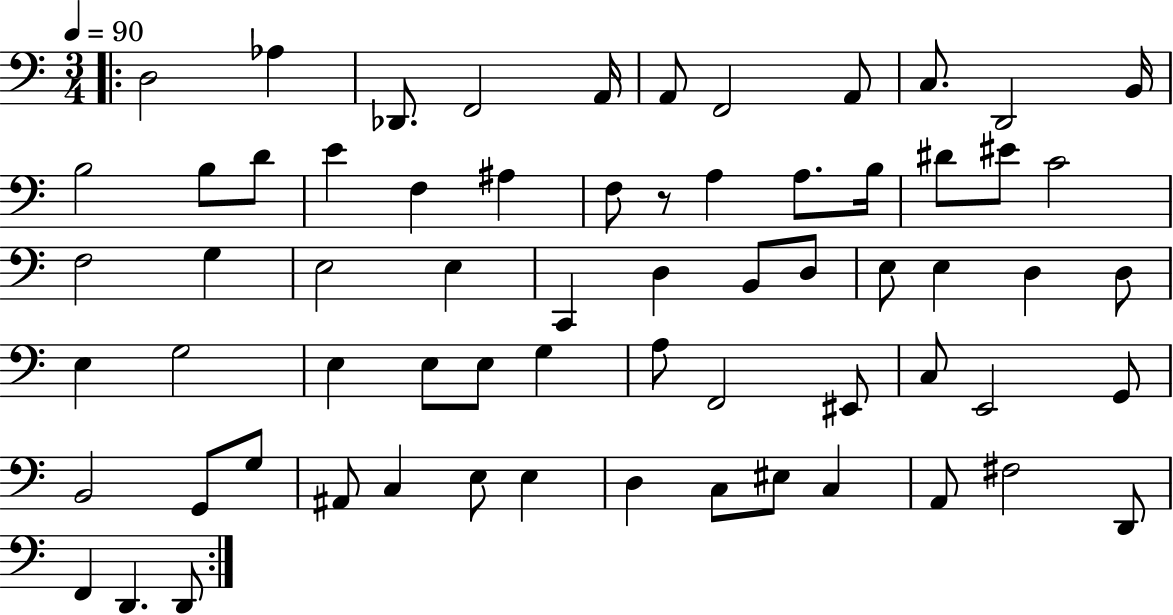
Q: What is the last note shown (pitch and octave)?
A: D2